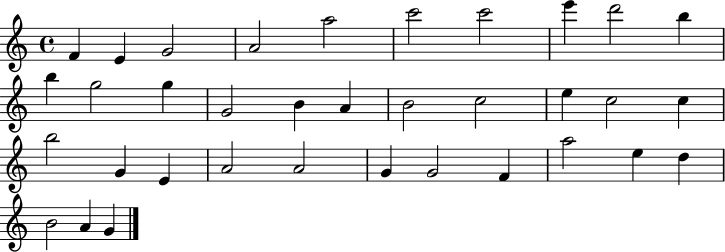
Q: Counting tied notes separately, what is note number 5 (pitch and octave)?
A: A5